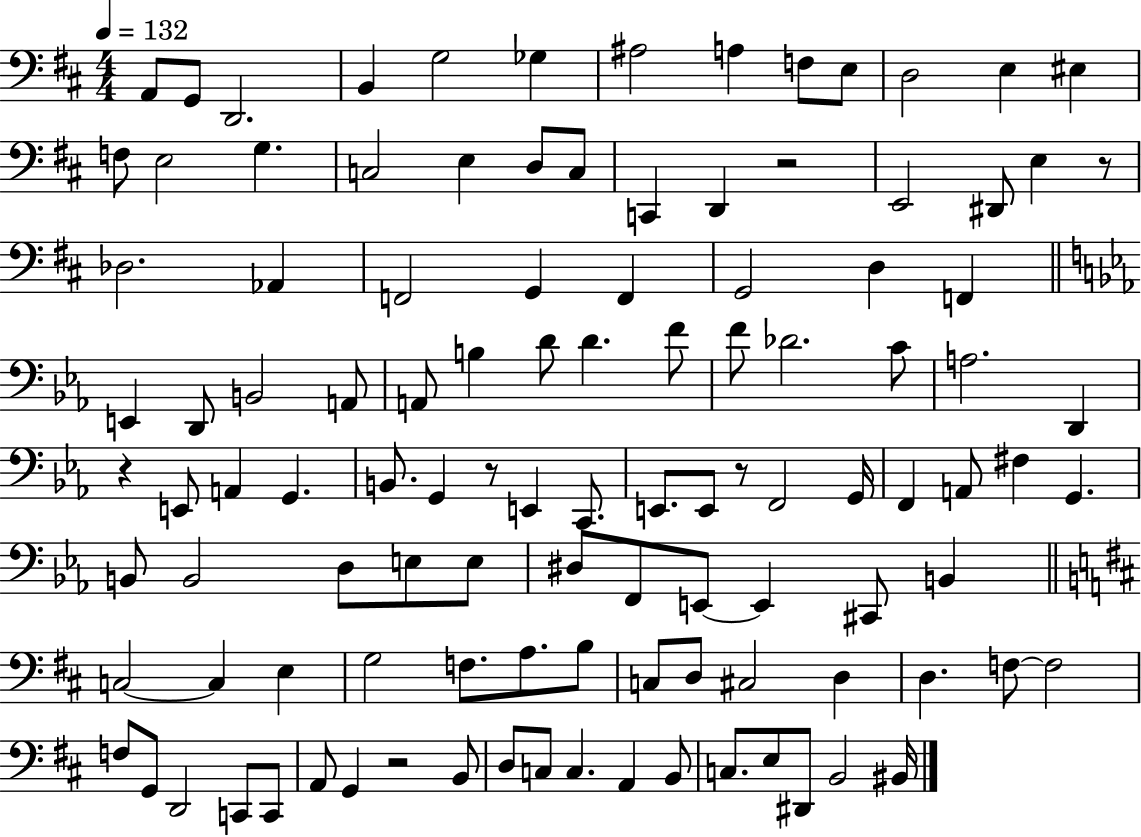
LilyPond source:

{
  \clef bass
  \numericTimeSignature
  \time 4/4
  \key d \major
  \tempo 4 = 132
  a,8 g,8 d,2. | b,4 g2 ges4 | ais2 a4 f8 e8 | d2 e4 eis4 | \break f8 e2 g4. | c2 e4 d8 c8 | c,4 d,4 r2 | e,2 dis,8 e4 r8 | \break des2. aes,4 | f,2 g,4 f,4 | g,2 d4 f,4 | \bar "||" \break \key ees \major e,4 d,8 b,2 a,8 | a,8 b4 d'8 d'4. f'8 | f'8 des'2. c'8 | a2. d,4 | \break r4 e,8 a,4 g,4. | b,8. g,4 r8 e,4 c,8. | e,8. e,8 r8 f,2 g,16 | f,4 a,8 fis4 g,4. | \break b,8 b,2 d8 e8 e8 | dis8 f,8 e,8~ e,4 cis,8 b,4 | \bar "||" \break \key b \minor c2~ c4 e4 | g2 f8. a8. b8 | c8 d8 cis2 d4 | d4. f8~ f2 | \break f8 g,8 d,2 c,8 c,8 | a,8 g,4 r2 b,8 | d8 c8 c4. a,4 b,8 | c8. e8 dis,8 b,2 bis,16 | \break \bar "|."
}